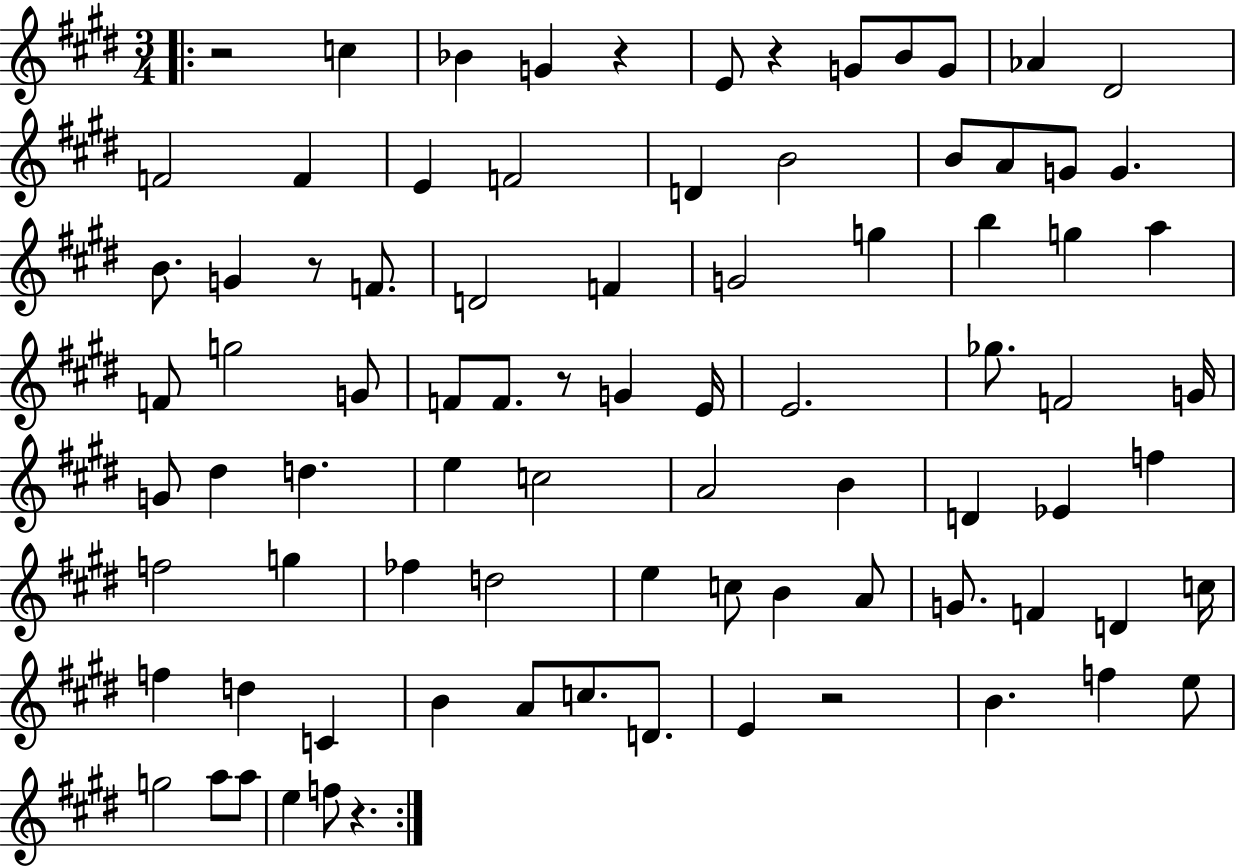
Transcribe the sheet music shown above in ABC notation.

X:1
T:
M:3/4
L:1/8
K:E
|: z4 =c2 | _B2 =G2 z2 | E z2 =G B =G | _A2 D4 |
=F4 =F2 | E2 =F4 | =D2 B4 | B A =G =G3 |
B3/2 =G2 z =F3/2 | =D4 =F2 | =G4 =g2 | b2 =g2 a2 |
=F =g4 =G | =F =F3/2 z =G2 E/2 | E6 | _g3/2 =F4 =G/2 |
=G d2 =d3 | e2 =c4 | A4 B2 | =D2 _E2 =f2 |
=f4 =g2 | _f2 =d4 | e2 =c B2 A | =G3/2 =F2 =D2 =c/2 |
=f2 =d2 =C2 | B2 A =c3/2 =D3/2 | E2 z4 | B3 =f2 e |
=g4 a a | e2 =f z3 :|